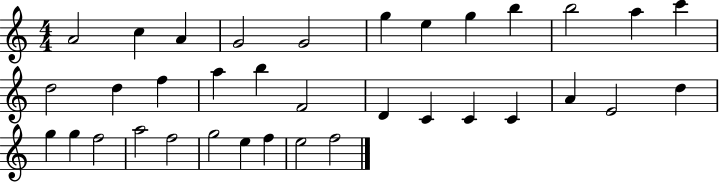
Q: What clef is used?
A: treble